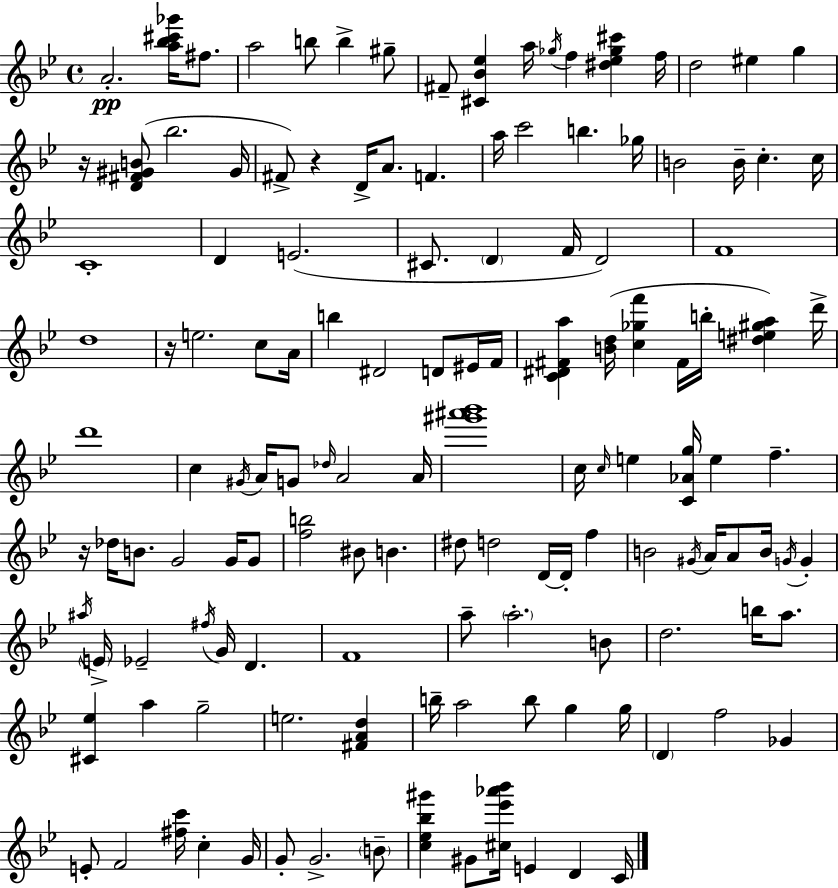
A4/h. [A5,Bb5,C#6,Gb6]/s F#5/e. A5/h B5/e B5/q G#5/e F#4/e [C#4,Bb4,Eb5]/q A5/s {Gb5/s} F5/q [D#5,Eb5,Gb5,C#6]/q F5/s D5/h E#5/q G5/q R/s [D4,F#4,G#4,B4]/e Bb5/h. G#4/s F#4/e R/q D4/s A4/e. F4/q. A5/s C6/h B5/q. Gb5/s B4/h B4/s C5/q. C5/s C4/w D4/q E4/h. C#4/e. D4/q F4/s D4/h F4/w D5/w R/s E5/h. C5/e A4/s B5/q D#4/h D4/e E#4/s F4/s [C4,D#4,F#4,A5]/q [B4,D5]/s [C5,Gb5,F6]/q F#4/s B5/s [D#5,E5,G#5,A5]/q D6/s D6/w C5/q {G#4/s} A4/s G4/e {Db5/s} A4/h A4/s [G#6,A#6,Bb6]/w C5/s {C5/s} E5/q [C4,Ab4,G5]/s E5/q F5/q. R/s Db5/s B4/e. G4/h G4/s G4/e [F5,B5]/h B#4/e B4/q. D#5/e D5/h D4/s D4/s F5/q B4/h {G#4/s} A4/s A4/e B4/s {G4/s} G4/q {A#5/s} E4/s Eb4/h {F#5/s} G4/s D4/q. F4/w A5/e A5/h. B4/e D5/h. B5/s A5/e. [C#4,Eb5]/q A5/q G5/h E5/h. [F#4,A4,D5]/q B5/s A5/h B5/e G5/q G5/s D4/q F5/h Gb4/q E4/e F4/h [F#5,C6]/s C5/q G4/s G4/e G4/h. B4/e [C5,Eb5,Bb5,G#6]/q G#4/e [C#5,Eb6,Ab6,Bb6]/s E4/q D4/q C4/s